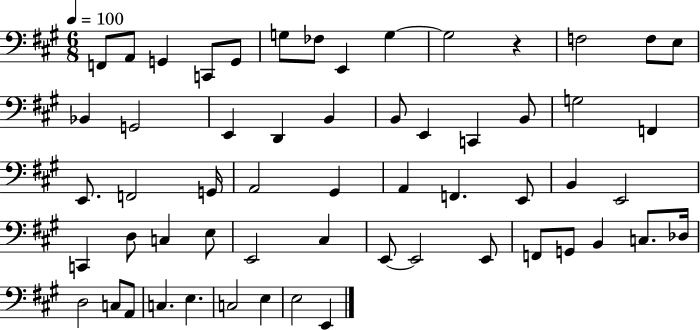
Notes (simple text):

F2/e A2/e G2/q C2/e G2/e G3/e Fb3/e E2/q G3/q G3/h R/q F3/h F3/e E3/e Bb2/q G2/h E2/q D2/q B2/q B2/e E2/q C2/q B2/e G3/h F2/q E2/e. F2/h G2/s A2/h G#2/q A2/q F2/q. E2/e B2/q E2/h C2/q D3/e C3/q E3/e E2/h C#3/q E2/e E2/h E2/e F2/e G2/e B2/q C3/e. Db3/s D3/h C3/e A2/e C3/q. E3/q. C3/h E3/q E3/h E2/q